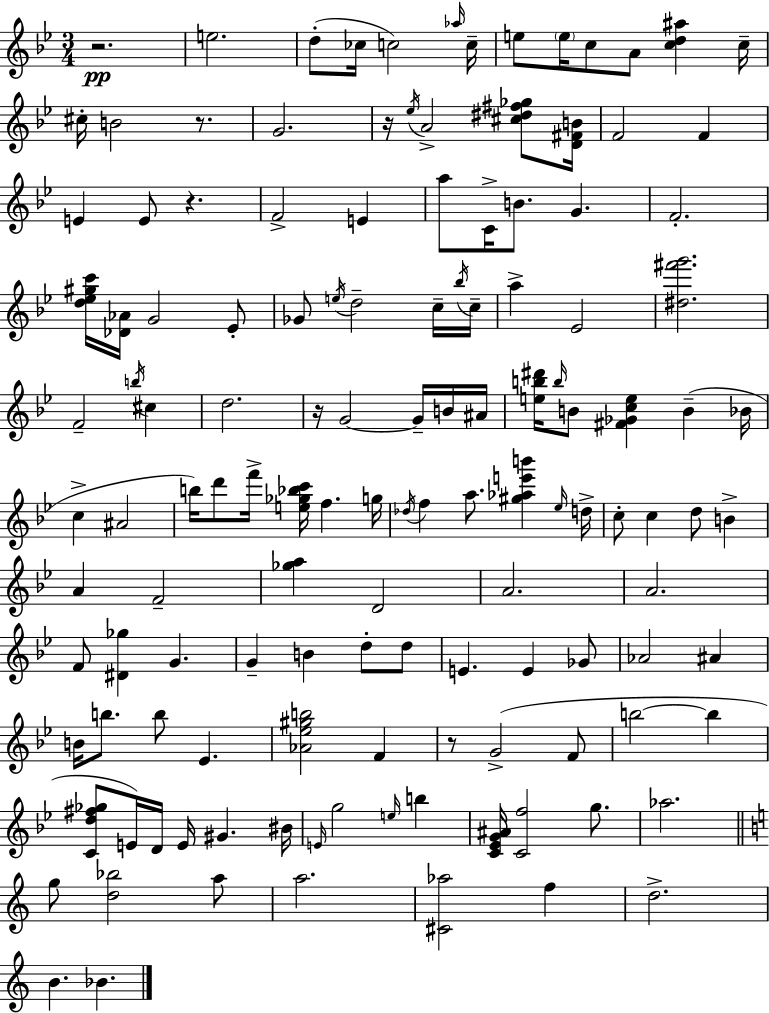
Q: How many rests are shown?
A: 6